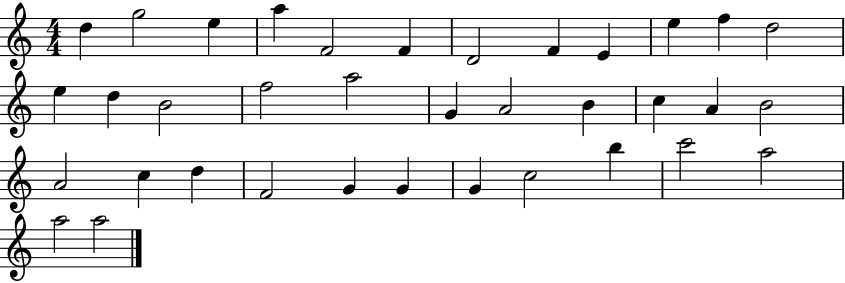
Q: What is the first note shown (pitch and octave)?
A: D5